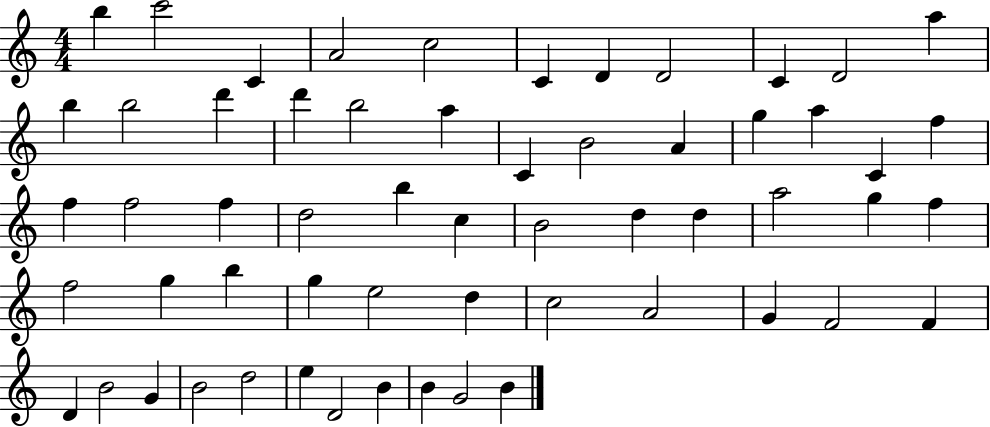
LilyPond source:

{
  \clef treble
  \numericTimeSignature
  \time 4/4
  \key c \major
  b''4 c'''2 c'4 | a'2 c''2 | c'4 d'4 d'2 | c'4 d'2 a''4 | \break b''4 b''2 d'''4 | d'''4 b''2 a''4 | c'4 b'2 a'4 | g''4 a''4 c'4 f''4 | \break f''4 f''2 f''4 | d''2 b''4 c''4 | b'2 d''4 d''4 | a''2 g''4 f''4 | \break f''2 g''4 b''4 | g''4 e''2 d''4 | c''2 a'2 | g'4 f'2 f'4 | \break d'4 b'2 g'4 | b'2 d''2 | e''4 d'2 b'4 | b'4 g'2 b'4 | \break \bar "|."
}